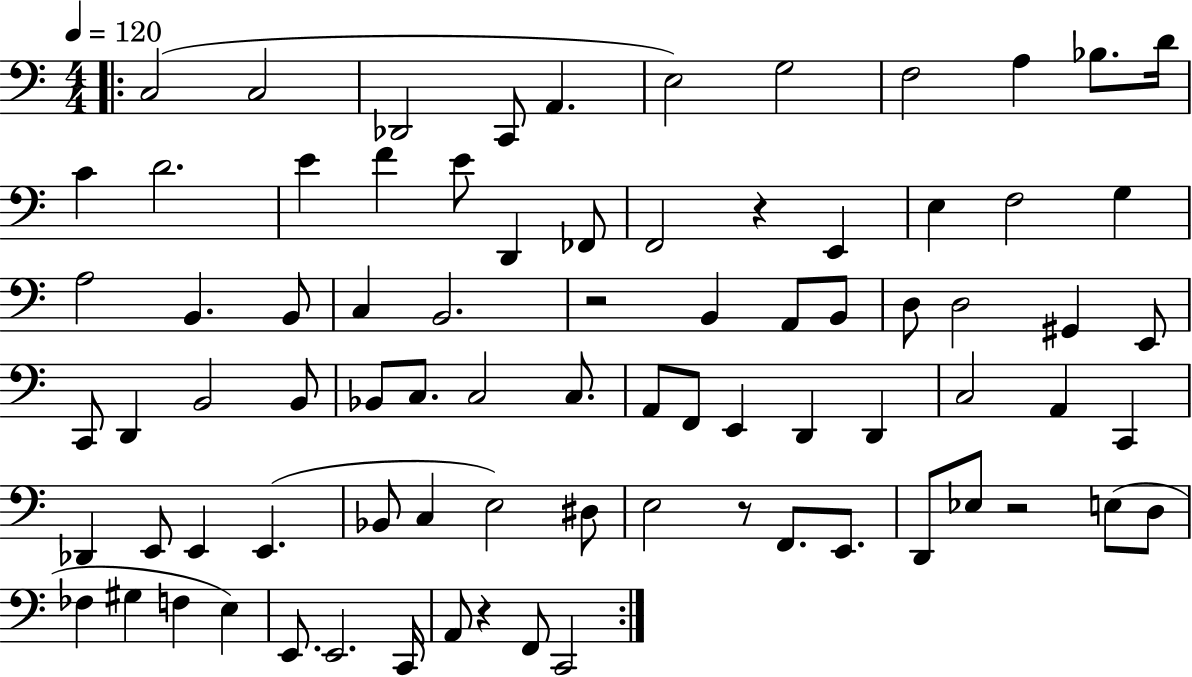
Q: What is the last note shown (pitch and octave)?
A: C2